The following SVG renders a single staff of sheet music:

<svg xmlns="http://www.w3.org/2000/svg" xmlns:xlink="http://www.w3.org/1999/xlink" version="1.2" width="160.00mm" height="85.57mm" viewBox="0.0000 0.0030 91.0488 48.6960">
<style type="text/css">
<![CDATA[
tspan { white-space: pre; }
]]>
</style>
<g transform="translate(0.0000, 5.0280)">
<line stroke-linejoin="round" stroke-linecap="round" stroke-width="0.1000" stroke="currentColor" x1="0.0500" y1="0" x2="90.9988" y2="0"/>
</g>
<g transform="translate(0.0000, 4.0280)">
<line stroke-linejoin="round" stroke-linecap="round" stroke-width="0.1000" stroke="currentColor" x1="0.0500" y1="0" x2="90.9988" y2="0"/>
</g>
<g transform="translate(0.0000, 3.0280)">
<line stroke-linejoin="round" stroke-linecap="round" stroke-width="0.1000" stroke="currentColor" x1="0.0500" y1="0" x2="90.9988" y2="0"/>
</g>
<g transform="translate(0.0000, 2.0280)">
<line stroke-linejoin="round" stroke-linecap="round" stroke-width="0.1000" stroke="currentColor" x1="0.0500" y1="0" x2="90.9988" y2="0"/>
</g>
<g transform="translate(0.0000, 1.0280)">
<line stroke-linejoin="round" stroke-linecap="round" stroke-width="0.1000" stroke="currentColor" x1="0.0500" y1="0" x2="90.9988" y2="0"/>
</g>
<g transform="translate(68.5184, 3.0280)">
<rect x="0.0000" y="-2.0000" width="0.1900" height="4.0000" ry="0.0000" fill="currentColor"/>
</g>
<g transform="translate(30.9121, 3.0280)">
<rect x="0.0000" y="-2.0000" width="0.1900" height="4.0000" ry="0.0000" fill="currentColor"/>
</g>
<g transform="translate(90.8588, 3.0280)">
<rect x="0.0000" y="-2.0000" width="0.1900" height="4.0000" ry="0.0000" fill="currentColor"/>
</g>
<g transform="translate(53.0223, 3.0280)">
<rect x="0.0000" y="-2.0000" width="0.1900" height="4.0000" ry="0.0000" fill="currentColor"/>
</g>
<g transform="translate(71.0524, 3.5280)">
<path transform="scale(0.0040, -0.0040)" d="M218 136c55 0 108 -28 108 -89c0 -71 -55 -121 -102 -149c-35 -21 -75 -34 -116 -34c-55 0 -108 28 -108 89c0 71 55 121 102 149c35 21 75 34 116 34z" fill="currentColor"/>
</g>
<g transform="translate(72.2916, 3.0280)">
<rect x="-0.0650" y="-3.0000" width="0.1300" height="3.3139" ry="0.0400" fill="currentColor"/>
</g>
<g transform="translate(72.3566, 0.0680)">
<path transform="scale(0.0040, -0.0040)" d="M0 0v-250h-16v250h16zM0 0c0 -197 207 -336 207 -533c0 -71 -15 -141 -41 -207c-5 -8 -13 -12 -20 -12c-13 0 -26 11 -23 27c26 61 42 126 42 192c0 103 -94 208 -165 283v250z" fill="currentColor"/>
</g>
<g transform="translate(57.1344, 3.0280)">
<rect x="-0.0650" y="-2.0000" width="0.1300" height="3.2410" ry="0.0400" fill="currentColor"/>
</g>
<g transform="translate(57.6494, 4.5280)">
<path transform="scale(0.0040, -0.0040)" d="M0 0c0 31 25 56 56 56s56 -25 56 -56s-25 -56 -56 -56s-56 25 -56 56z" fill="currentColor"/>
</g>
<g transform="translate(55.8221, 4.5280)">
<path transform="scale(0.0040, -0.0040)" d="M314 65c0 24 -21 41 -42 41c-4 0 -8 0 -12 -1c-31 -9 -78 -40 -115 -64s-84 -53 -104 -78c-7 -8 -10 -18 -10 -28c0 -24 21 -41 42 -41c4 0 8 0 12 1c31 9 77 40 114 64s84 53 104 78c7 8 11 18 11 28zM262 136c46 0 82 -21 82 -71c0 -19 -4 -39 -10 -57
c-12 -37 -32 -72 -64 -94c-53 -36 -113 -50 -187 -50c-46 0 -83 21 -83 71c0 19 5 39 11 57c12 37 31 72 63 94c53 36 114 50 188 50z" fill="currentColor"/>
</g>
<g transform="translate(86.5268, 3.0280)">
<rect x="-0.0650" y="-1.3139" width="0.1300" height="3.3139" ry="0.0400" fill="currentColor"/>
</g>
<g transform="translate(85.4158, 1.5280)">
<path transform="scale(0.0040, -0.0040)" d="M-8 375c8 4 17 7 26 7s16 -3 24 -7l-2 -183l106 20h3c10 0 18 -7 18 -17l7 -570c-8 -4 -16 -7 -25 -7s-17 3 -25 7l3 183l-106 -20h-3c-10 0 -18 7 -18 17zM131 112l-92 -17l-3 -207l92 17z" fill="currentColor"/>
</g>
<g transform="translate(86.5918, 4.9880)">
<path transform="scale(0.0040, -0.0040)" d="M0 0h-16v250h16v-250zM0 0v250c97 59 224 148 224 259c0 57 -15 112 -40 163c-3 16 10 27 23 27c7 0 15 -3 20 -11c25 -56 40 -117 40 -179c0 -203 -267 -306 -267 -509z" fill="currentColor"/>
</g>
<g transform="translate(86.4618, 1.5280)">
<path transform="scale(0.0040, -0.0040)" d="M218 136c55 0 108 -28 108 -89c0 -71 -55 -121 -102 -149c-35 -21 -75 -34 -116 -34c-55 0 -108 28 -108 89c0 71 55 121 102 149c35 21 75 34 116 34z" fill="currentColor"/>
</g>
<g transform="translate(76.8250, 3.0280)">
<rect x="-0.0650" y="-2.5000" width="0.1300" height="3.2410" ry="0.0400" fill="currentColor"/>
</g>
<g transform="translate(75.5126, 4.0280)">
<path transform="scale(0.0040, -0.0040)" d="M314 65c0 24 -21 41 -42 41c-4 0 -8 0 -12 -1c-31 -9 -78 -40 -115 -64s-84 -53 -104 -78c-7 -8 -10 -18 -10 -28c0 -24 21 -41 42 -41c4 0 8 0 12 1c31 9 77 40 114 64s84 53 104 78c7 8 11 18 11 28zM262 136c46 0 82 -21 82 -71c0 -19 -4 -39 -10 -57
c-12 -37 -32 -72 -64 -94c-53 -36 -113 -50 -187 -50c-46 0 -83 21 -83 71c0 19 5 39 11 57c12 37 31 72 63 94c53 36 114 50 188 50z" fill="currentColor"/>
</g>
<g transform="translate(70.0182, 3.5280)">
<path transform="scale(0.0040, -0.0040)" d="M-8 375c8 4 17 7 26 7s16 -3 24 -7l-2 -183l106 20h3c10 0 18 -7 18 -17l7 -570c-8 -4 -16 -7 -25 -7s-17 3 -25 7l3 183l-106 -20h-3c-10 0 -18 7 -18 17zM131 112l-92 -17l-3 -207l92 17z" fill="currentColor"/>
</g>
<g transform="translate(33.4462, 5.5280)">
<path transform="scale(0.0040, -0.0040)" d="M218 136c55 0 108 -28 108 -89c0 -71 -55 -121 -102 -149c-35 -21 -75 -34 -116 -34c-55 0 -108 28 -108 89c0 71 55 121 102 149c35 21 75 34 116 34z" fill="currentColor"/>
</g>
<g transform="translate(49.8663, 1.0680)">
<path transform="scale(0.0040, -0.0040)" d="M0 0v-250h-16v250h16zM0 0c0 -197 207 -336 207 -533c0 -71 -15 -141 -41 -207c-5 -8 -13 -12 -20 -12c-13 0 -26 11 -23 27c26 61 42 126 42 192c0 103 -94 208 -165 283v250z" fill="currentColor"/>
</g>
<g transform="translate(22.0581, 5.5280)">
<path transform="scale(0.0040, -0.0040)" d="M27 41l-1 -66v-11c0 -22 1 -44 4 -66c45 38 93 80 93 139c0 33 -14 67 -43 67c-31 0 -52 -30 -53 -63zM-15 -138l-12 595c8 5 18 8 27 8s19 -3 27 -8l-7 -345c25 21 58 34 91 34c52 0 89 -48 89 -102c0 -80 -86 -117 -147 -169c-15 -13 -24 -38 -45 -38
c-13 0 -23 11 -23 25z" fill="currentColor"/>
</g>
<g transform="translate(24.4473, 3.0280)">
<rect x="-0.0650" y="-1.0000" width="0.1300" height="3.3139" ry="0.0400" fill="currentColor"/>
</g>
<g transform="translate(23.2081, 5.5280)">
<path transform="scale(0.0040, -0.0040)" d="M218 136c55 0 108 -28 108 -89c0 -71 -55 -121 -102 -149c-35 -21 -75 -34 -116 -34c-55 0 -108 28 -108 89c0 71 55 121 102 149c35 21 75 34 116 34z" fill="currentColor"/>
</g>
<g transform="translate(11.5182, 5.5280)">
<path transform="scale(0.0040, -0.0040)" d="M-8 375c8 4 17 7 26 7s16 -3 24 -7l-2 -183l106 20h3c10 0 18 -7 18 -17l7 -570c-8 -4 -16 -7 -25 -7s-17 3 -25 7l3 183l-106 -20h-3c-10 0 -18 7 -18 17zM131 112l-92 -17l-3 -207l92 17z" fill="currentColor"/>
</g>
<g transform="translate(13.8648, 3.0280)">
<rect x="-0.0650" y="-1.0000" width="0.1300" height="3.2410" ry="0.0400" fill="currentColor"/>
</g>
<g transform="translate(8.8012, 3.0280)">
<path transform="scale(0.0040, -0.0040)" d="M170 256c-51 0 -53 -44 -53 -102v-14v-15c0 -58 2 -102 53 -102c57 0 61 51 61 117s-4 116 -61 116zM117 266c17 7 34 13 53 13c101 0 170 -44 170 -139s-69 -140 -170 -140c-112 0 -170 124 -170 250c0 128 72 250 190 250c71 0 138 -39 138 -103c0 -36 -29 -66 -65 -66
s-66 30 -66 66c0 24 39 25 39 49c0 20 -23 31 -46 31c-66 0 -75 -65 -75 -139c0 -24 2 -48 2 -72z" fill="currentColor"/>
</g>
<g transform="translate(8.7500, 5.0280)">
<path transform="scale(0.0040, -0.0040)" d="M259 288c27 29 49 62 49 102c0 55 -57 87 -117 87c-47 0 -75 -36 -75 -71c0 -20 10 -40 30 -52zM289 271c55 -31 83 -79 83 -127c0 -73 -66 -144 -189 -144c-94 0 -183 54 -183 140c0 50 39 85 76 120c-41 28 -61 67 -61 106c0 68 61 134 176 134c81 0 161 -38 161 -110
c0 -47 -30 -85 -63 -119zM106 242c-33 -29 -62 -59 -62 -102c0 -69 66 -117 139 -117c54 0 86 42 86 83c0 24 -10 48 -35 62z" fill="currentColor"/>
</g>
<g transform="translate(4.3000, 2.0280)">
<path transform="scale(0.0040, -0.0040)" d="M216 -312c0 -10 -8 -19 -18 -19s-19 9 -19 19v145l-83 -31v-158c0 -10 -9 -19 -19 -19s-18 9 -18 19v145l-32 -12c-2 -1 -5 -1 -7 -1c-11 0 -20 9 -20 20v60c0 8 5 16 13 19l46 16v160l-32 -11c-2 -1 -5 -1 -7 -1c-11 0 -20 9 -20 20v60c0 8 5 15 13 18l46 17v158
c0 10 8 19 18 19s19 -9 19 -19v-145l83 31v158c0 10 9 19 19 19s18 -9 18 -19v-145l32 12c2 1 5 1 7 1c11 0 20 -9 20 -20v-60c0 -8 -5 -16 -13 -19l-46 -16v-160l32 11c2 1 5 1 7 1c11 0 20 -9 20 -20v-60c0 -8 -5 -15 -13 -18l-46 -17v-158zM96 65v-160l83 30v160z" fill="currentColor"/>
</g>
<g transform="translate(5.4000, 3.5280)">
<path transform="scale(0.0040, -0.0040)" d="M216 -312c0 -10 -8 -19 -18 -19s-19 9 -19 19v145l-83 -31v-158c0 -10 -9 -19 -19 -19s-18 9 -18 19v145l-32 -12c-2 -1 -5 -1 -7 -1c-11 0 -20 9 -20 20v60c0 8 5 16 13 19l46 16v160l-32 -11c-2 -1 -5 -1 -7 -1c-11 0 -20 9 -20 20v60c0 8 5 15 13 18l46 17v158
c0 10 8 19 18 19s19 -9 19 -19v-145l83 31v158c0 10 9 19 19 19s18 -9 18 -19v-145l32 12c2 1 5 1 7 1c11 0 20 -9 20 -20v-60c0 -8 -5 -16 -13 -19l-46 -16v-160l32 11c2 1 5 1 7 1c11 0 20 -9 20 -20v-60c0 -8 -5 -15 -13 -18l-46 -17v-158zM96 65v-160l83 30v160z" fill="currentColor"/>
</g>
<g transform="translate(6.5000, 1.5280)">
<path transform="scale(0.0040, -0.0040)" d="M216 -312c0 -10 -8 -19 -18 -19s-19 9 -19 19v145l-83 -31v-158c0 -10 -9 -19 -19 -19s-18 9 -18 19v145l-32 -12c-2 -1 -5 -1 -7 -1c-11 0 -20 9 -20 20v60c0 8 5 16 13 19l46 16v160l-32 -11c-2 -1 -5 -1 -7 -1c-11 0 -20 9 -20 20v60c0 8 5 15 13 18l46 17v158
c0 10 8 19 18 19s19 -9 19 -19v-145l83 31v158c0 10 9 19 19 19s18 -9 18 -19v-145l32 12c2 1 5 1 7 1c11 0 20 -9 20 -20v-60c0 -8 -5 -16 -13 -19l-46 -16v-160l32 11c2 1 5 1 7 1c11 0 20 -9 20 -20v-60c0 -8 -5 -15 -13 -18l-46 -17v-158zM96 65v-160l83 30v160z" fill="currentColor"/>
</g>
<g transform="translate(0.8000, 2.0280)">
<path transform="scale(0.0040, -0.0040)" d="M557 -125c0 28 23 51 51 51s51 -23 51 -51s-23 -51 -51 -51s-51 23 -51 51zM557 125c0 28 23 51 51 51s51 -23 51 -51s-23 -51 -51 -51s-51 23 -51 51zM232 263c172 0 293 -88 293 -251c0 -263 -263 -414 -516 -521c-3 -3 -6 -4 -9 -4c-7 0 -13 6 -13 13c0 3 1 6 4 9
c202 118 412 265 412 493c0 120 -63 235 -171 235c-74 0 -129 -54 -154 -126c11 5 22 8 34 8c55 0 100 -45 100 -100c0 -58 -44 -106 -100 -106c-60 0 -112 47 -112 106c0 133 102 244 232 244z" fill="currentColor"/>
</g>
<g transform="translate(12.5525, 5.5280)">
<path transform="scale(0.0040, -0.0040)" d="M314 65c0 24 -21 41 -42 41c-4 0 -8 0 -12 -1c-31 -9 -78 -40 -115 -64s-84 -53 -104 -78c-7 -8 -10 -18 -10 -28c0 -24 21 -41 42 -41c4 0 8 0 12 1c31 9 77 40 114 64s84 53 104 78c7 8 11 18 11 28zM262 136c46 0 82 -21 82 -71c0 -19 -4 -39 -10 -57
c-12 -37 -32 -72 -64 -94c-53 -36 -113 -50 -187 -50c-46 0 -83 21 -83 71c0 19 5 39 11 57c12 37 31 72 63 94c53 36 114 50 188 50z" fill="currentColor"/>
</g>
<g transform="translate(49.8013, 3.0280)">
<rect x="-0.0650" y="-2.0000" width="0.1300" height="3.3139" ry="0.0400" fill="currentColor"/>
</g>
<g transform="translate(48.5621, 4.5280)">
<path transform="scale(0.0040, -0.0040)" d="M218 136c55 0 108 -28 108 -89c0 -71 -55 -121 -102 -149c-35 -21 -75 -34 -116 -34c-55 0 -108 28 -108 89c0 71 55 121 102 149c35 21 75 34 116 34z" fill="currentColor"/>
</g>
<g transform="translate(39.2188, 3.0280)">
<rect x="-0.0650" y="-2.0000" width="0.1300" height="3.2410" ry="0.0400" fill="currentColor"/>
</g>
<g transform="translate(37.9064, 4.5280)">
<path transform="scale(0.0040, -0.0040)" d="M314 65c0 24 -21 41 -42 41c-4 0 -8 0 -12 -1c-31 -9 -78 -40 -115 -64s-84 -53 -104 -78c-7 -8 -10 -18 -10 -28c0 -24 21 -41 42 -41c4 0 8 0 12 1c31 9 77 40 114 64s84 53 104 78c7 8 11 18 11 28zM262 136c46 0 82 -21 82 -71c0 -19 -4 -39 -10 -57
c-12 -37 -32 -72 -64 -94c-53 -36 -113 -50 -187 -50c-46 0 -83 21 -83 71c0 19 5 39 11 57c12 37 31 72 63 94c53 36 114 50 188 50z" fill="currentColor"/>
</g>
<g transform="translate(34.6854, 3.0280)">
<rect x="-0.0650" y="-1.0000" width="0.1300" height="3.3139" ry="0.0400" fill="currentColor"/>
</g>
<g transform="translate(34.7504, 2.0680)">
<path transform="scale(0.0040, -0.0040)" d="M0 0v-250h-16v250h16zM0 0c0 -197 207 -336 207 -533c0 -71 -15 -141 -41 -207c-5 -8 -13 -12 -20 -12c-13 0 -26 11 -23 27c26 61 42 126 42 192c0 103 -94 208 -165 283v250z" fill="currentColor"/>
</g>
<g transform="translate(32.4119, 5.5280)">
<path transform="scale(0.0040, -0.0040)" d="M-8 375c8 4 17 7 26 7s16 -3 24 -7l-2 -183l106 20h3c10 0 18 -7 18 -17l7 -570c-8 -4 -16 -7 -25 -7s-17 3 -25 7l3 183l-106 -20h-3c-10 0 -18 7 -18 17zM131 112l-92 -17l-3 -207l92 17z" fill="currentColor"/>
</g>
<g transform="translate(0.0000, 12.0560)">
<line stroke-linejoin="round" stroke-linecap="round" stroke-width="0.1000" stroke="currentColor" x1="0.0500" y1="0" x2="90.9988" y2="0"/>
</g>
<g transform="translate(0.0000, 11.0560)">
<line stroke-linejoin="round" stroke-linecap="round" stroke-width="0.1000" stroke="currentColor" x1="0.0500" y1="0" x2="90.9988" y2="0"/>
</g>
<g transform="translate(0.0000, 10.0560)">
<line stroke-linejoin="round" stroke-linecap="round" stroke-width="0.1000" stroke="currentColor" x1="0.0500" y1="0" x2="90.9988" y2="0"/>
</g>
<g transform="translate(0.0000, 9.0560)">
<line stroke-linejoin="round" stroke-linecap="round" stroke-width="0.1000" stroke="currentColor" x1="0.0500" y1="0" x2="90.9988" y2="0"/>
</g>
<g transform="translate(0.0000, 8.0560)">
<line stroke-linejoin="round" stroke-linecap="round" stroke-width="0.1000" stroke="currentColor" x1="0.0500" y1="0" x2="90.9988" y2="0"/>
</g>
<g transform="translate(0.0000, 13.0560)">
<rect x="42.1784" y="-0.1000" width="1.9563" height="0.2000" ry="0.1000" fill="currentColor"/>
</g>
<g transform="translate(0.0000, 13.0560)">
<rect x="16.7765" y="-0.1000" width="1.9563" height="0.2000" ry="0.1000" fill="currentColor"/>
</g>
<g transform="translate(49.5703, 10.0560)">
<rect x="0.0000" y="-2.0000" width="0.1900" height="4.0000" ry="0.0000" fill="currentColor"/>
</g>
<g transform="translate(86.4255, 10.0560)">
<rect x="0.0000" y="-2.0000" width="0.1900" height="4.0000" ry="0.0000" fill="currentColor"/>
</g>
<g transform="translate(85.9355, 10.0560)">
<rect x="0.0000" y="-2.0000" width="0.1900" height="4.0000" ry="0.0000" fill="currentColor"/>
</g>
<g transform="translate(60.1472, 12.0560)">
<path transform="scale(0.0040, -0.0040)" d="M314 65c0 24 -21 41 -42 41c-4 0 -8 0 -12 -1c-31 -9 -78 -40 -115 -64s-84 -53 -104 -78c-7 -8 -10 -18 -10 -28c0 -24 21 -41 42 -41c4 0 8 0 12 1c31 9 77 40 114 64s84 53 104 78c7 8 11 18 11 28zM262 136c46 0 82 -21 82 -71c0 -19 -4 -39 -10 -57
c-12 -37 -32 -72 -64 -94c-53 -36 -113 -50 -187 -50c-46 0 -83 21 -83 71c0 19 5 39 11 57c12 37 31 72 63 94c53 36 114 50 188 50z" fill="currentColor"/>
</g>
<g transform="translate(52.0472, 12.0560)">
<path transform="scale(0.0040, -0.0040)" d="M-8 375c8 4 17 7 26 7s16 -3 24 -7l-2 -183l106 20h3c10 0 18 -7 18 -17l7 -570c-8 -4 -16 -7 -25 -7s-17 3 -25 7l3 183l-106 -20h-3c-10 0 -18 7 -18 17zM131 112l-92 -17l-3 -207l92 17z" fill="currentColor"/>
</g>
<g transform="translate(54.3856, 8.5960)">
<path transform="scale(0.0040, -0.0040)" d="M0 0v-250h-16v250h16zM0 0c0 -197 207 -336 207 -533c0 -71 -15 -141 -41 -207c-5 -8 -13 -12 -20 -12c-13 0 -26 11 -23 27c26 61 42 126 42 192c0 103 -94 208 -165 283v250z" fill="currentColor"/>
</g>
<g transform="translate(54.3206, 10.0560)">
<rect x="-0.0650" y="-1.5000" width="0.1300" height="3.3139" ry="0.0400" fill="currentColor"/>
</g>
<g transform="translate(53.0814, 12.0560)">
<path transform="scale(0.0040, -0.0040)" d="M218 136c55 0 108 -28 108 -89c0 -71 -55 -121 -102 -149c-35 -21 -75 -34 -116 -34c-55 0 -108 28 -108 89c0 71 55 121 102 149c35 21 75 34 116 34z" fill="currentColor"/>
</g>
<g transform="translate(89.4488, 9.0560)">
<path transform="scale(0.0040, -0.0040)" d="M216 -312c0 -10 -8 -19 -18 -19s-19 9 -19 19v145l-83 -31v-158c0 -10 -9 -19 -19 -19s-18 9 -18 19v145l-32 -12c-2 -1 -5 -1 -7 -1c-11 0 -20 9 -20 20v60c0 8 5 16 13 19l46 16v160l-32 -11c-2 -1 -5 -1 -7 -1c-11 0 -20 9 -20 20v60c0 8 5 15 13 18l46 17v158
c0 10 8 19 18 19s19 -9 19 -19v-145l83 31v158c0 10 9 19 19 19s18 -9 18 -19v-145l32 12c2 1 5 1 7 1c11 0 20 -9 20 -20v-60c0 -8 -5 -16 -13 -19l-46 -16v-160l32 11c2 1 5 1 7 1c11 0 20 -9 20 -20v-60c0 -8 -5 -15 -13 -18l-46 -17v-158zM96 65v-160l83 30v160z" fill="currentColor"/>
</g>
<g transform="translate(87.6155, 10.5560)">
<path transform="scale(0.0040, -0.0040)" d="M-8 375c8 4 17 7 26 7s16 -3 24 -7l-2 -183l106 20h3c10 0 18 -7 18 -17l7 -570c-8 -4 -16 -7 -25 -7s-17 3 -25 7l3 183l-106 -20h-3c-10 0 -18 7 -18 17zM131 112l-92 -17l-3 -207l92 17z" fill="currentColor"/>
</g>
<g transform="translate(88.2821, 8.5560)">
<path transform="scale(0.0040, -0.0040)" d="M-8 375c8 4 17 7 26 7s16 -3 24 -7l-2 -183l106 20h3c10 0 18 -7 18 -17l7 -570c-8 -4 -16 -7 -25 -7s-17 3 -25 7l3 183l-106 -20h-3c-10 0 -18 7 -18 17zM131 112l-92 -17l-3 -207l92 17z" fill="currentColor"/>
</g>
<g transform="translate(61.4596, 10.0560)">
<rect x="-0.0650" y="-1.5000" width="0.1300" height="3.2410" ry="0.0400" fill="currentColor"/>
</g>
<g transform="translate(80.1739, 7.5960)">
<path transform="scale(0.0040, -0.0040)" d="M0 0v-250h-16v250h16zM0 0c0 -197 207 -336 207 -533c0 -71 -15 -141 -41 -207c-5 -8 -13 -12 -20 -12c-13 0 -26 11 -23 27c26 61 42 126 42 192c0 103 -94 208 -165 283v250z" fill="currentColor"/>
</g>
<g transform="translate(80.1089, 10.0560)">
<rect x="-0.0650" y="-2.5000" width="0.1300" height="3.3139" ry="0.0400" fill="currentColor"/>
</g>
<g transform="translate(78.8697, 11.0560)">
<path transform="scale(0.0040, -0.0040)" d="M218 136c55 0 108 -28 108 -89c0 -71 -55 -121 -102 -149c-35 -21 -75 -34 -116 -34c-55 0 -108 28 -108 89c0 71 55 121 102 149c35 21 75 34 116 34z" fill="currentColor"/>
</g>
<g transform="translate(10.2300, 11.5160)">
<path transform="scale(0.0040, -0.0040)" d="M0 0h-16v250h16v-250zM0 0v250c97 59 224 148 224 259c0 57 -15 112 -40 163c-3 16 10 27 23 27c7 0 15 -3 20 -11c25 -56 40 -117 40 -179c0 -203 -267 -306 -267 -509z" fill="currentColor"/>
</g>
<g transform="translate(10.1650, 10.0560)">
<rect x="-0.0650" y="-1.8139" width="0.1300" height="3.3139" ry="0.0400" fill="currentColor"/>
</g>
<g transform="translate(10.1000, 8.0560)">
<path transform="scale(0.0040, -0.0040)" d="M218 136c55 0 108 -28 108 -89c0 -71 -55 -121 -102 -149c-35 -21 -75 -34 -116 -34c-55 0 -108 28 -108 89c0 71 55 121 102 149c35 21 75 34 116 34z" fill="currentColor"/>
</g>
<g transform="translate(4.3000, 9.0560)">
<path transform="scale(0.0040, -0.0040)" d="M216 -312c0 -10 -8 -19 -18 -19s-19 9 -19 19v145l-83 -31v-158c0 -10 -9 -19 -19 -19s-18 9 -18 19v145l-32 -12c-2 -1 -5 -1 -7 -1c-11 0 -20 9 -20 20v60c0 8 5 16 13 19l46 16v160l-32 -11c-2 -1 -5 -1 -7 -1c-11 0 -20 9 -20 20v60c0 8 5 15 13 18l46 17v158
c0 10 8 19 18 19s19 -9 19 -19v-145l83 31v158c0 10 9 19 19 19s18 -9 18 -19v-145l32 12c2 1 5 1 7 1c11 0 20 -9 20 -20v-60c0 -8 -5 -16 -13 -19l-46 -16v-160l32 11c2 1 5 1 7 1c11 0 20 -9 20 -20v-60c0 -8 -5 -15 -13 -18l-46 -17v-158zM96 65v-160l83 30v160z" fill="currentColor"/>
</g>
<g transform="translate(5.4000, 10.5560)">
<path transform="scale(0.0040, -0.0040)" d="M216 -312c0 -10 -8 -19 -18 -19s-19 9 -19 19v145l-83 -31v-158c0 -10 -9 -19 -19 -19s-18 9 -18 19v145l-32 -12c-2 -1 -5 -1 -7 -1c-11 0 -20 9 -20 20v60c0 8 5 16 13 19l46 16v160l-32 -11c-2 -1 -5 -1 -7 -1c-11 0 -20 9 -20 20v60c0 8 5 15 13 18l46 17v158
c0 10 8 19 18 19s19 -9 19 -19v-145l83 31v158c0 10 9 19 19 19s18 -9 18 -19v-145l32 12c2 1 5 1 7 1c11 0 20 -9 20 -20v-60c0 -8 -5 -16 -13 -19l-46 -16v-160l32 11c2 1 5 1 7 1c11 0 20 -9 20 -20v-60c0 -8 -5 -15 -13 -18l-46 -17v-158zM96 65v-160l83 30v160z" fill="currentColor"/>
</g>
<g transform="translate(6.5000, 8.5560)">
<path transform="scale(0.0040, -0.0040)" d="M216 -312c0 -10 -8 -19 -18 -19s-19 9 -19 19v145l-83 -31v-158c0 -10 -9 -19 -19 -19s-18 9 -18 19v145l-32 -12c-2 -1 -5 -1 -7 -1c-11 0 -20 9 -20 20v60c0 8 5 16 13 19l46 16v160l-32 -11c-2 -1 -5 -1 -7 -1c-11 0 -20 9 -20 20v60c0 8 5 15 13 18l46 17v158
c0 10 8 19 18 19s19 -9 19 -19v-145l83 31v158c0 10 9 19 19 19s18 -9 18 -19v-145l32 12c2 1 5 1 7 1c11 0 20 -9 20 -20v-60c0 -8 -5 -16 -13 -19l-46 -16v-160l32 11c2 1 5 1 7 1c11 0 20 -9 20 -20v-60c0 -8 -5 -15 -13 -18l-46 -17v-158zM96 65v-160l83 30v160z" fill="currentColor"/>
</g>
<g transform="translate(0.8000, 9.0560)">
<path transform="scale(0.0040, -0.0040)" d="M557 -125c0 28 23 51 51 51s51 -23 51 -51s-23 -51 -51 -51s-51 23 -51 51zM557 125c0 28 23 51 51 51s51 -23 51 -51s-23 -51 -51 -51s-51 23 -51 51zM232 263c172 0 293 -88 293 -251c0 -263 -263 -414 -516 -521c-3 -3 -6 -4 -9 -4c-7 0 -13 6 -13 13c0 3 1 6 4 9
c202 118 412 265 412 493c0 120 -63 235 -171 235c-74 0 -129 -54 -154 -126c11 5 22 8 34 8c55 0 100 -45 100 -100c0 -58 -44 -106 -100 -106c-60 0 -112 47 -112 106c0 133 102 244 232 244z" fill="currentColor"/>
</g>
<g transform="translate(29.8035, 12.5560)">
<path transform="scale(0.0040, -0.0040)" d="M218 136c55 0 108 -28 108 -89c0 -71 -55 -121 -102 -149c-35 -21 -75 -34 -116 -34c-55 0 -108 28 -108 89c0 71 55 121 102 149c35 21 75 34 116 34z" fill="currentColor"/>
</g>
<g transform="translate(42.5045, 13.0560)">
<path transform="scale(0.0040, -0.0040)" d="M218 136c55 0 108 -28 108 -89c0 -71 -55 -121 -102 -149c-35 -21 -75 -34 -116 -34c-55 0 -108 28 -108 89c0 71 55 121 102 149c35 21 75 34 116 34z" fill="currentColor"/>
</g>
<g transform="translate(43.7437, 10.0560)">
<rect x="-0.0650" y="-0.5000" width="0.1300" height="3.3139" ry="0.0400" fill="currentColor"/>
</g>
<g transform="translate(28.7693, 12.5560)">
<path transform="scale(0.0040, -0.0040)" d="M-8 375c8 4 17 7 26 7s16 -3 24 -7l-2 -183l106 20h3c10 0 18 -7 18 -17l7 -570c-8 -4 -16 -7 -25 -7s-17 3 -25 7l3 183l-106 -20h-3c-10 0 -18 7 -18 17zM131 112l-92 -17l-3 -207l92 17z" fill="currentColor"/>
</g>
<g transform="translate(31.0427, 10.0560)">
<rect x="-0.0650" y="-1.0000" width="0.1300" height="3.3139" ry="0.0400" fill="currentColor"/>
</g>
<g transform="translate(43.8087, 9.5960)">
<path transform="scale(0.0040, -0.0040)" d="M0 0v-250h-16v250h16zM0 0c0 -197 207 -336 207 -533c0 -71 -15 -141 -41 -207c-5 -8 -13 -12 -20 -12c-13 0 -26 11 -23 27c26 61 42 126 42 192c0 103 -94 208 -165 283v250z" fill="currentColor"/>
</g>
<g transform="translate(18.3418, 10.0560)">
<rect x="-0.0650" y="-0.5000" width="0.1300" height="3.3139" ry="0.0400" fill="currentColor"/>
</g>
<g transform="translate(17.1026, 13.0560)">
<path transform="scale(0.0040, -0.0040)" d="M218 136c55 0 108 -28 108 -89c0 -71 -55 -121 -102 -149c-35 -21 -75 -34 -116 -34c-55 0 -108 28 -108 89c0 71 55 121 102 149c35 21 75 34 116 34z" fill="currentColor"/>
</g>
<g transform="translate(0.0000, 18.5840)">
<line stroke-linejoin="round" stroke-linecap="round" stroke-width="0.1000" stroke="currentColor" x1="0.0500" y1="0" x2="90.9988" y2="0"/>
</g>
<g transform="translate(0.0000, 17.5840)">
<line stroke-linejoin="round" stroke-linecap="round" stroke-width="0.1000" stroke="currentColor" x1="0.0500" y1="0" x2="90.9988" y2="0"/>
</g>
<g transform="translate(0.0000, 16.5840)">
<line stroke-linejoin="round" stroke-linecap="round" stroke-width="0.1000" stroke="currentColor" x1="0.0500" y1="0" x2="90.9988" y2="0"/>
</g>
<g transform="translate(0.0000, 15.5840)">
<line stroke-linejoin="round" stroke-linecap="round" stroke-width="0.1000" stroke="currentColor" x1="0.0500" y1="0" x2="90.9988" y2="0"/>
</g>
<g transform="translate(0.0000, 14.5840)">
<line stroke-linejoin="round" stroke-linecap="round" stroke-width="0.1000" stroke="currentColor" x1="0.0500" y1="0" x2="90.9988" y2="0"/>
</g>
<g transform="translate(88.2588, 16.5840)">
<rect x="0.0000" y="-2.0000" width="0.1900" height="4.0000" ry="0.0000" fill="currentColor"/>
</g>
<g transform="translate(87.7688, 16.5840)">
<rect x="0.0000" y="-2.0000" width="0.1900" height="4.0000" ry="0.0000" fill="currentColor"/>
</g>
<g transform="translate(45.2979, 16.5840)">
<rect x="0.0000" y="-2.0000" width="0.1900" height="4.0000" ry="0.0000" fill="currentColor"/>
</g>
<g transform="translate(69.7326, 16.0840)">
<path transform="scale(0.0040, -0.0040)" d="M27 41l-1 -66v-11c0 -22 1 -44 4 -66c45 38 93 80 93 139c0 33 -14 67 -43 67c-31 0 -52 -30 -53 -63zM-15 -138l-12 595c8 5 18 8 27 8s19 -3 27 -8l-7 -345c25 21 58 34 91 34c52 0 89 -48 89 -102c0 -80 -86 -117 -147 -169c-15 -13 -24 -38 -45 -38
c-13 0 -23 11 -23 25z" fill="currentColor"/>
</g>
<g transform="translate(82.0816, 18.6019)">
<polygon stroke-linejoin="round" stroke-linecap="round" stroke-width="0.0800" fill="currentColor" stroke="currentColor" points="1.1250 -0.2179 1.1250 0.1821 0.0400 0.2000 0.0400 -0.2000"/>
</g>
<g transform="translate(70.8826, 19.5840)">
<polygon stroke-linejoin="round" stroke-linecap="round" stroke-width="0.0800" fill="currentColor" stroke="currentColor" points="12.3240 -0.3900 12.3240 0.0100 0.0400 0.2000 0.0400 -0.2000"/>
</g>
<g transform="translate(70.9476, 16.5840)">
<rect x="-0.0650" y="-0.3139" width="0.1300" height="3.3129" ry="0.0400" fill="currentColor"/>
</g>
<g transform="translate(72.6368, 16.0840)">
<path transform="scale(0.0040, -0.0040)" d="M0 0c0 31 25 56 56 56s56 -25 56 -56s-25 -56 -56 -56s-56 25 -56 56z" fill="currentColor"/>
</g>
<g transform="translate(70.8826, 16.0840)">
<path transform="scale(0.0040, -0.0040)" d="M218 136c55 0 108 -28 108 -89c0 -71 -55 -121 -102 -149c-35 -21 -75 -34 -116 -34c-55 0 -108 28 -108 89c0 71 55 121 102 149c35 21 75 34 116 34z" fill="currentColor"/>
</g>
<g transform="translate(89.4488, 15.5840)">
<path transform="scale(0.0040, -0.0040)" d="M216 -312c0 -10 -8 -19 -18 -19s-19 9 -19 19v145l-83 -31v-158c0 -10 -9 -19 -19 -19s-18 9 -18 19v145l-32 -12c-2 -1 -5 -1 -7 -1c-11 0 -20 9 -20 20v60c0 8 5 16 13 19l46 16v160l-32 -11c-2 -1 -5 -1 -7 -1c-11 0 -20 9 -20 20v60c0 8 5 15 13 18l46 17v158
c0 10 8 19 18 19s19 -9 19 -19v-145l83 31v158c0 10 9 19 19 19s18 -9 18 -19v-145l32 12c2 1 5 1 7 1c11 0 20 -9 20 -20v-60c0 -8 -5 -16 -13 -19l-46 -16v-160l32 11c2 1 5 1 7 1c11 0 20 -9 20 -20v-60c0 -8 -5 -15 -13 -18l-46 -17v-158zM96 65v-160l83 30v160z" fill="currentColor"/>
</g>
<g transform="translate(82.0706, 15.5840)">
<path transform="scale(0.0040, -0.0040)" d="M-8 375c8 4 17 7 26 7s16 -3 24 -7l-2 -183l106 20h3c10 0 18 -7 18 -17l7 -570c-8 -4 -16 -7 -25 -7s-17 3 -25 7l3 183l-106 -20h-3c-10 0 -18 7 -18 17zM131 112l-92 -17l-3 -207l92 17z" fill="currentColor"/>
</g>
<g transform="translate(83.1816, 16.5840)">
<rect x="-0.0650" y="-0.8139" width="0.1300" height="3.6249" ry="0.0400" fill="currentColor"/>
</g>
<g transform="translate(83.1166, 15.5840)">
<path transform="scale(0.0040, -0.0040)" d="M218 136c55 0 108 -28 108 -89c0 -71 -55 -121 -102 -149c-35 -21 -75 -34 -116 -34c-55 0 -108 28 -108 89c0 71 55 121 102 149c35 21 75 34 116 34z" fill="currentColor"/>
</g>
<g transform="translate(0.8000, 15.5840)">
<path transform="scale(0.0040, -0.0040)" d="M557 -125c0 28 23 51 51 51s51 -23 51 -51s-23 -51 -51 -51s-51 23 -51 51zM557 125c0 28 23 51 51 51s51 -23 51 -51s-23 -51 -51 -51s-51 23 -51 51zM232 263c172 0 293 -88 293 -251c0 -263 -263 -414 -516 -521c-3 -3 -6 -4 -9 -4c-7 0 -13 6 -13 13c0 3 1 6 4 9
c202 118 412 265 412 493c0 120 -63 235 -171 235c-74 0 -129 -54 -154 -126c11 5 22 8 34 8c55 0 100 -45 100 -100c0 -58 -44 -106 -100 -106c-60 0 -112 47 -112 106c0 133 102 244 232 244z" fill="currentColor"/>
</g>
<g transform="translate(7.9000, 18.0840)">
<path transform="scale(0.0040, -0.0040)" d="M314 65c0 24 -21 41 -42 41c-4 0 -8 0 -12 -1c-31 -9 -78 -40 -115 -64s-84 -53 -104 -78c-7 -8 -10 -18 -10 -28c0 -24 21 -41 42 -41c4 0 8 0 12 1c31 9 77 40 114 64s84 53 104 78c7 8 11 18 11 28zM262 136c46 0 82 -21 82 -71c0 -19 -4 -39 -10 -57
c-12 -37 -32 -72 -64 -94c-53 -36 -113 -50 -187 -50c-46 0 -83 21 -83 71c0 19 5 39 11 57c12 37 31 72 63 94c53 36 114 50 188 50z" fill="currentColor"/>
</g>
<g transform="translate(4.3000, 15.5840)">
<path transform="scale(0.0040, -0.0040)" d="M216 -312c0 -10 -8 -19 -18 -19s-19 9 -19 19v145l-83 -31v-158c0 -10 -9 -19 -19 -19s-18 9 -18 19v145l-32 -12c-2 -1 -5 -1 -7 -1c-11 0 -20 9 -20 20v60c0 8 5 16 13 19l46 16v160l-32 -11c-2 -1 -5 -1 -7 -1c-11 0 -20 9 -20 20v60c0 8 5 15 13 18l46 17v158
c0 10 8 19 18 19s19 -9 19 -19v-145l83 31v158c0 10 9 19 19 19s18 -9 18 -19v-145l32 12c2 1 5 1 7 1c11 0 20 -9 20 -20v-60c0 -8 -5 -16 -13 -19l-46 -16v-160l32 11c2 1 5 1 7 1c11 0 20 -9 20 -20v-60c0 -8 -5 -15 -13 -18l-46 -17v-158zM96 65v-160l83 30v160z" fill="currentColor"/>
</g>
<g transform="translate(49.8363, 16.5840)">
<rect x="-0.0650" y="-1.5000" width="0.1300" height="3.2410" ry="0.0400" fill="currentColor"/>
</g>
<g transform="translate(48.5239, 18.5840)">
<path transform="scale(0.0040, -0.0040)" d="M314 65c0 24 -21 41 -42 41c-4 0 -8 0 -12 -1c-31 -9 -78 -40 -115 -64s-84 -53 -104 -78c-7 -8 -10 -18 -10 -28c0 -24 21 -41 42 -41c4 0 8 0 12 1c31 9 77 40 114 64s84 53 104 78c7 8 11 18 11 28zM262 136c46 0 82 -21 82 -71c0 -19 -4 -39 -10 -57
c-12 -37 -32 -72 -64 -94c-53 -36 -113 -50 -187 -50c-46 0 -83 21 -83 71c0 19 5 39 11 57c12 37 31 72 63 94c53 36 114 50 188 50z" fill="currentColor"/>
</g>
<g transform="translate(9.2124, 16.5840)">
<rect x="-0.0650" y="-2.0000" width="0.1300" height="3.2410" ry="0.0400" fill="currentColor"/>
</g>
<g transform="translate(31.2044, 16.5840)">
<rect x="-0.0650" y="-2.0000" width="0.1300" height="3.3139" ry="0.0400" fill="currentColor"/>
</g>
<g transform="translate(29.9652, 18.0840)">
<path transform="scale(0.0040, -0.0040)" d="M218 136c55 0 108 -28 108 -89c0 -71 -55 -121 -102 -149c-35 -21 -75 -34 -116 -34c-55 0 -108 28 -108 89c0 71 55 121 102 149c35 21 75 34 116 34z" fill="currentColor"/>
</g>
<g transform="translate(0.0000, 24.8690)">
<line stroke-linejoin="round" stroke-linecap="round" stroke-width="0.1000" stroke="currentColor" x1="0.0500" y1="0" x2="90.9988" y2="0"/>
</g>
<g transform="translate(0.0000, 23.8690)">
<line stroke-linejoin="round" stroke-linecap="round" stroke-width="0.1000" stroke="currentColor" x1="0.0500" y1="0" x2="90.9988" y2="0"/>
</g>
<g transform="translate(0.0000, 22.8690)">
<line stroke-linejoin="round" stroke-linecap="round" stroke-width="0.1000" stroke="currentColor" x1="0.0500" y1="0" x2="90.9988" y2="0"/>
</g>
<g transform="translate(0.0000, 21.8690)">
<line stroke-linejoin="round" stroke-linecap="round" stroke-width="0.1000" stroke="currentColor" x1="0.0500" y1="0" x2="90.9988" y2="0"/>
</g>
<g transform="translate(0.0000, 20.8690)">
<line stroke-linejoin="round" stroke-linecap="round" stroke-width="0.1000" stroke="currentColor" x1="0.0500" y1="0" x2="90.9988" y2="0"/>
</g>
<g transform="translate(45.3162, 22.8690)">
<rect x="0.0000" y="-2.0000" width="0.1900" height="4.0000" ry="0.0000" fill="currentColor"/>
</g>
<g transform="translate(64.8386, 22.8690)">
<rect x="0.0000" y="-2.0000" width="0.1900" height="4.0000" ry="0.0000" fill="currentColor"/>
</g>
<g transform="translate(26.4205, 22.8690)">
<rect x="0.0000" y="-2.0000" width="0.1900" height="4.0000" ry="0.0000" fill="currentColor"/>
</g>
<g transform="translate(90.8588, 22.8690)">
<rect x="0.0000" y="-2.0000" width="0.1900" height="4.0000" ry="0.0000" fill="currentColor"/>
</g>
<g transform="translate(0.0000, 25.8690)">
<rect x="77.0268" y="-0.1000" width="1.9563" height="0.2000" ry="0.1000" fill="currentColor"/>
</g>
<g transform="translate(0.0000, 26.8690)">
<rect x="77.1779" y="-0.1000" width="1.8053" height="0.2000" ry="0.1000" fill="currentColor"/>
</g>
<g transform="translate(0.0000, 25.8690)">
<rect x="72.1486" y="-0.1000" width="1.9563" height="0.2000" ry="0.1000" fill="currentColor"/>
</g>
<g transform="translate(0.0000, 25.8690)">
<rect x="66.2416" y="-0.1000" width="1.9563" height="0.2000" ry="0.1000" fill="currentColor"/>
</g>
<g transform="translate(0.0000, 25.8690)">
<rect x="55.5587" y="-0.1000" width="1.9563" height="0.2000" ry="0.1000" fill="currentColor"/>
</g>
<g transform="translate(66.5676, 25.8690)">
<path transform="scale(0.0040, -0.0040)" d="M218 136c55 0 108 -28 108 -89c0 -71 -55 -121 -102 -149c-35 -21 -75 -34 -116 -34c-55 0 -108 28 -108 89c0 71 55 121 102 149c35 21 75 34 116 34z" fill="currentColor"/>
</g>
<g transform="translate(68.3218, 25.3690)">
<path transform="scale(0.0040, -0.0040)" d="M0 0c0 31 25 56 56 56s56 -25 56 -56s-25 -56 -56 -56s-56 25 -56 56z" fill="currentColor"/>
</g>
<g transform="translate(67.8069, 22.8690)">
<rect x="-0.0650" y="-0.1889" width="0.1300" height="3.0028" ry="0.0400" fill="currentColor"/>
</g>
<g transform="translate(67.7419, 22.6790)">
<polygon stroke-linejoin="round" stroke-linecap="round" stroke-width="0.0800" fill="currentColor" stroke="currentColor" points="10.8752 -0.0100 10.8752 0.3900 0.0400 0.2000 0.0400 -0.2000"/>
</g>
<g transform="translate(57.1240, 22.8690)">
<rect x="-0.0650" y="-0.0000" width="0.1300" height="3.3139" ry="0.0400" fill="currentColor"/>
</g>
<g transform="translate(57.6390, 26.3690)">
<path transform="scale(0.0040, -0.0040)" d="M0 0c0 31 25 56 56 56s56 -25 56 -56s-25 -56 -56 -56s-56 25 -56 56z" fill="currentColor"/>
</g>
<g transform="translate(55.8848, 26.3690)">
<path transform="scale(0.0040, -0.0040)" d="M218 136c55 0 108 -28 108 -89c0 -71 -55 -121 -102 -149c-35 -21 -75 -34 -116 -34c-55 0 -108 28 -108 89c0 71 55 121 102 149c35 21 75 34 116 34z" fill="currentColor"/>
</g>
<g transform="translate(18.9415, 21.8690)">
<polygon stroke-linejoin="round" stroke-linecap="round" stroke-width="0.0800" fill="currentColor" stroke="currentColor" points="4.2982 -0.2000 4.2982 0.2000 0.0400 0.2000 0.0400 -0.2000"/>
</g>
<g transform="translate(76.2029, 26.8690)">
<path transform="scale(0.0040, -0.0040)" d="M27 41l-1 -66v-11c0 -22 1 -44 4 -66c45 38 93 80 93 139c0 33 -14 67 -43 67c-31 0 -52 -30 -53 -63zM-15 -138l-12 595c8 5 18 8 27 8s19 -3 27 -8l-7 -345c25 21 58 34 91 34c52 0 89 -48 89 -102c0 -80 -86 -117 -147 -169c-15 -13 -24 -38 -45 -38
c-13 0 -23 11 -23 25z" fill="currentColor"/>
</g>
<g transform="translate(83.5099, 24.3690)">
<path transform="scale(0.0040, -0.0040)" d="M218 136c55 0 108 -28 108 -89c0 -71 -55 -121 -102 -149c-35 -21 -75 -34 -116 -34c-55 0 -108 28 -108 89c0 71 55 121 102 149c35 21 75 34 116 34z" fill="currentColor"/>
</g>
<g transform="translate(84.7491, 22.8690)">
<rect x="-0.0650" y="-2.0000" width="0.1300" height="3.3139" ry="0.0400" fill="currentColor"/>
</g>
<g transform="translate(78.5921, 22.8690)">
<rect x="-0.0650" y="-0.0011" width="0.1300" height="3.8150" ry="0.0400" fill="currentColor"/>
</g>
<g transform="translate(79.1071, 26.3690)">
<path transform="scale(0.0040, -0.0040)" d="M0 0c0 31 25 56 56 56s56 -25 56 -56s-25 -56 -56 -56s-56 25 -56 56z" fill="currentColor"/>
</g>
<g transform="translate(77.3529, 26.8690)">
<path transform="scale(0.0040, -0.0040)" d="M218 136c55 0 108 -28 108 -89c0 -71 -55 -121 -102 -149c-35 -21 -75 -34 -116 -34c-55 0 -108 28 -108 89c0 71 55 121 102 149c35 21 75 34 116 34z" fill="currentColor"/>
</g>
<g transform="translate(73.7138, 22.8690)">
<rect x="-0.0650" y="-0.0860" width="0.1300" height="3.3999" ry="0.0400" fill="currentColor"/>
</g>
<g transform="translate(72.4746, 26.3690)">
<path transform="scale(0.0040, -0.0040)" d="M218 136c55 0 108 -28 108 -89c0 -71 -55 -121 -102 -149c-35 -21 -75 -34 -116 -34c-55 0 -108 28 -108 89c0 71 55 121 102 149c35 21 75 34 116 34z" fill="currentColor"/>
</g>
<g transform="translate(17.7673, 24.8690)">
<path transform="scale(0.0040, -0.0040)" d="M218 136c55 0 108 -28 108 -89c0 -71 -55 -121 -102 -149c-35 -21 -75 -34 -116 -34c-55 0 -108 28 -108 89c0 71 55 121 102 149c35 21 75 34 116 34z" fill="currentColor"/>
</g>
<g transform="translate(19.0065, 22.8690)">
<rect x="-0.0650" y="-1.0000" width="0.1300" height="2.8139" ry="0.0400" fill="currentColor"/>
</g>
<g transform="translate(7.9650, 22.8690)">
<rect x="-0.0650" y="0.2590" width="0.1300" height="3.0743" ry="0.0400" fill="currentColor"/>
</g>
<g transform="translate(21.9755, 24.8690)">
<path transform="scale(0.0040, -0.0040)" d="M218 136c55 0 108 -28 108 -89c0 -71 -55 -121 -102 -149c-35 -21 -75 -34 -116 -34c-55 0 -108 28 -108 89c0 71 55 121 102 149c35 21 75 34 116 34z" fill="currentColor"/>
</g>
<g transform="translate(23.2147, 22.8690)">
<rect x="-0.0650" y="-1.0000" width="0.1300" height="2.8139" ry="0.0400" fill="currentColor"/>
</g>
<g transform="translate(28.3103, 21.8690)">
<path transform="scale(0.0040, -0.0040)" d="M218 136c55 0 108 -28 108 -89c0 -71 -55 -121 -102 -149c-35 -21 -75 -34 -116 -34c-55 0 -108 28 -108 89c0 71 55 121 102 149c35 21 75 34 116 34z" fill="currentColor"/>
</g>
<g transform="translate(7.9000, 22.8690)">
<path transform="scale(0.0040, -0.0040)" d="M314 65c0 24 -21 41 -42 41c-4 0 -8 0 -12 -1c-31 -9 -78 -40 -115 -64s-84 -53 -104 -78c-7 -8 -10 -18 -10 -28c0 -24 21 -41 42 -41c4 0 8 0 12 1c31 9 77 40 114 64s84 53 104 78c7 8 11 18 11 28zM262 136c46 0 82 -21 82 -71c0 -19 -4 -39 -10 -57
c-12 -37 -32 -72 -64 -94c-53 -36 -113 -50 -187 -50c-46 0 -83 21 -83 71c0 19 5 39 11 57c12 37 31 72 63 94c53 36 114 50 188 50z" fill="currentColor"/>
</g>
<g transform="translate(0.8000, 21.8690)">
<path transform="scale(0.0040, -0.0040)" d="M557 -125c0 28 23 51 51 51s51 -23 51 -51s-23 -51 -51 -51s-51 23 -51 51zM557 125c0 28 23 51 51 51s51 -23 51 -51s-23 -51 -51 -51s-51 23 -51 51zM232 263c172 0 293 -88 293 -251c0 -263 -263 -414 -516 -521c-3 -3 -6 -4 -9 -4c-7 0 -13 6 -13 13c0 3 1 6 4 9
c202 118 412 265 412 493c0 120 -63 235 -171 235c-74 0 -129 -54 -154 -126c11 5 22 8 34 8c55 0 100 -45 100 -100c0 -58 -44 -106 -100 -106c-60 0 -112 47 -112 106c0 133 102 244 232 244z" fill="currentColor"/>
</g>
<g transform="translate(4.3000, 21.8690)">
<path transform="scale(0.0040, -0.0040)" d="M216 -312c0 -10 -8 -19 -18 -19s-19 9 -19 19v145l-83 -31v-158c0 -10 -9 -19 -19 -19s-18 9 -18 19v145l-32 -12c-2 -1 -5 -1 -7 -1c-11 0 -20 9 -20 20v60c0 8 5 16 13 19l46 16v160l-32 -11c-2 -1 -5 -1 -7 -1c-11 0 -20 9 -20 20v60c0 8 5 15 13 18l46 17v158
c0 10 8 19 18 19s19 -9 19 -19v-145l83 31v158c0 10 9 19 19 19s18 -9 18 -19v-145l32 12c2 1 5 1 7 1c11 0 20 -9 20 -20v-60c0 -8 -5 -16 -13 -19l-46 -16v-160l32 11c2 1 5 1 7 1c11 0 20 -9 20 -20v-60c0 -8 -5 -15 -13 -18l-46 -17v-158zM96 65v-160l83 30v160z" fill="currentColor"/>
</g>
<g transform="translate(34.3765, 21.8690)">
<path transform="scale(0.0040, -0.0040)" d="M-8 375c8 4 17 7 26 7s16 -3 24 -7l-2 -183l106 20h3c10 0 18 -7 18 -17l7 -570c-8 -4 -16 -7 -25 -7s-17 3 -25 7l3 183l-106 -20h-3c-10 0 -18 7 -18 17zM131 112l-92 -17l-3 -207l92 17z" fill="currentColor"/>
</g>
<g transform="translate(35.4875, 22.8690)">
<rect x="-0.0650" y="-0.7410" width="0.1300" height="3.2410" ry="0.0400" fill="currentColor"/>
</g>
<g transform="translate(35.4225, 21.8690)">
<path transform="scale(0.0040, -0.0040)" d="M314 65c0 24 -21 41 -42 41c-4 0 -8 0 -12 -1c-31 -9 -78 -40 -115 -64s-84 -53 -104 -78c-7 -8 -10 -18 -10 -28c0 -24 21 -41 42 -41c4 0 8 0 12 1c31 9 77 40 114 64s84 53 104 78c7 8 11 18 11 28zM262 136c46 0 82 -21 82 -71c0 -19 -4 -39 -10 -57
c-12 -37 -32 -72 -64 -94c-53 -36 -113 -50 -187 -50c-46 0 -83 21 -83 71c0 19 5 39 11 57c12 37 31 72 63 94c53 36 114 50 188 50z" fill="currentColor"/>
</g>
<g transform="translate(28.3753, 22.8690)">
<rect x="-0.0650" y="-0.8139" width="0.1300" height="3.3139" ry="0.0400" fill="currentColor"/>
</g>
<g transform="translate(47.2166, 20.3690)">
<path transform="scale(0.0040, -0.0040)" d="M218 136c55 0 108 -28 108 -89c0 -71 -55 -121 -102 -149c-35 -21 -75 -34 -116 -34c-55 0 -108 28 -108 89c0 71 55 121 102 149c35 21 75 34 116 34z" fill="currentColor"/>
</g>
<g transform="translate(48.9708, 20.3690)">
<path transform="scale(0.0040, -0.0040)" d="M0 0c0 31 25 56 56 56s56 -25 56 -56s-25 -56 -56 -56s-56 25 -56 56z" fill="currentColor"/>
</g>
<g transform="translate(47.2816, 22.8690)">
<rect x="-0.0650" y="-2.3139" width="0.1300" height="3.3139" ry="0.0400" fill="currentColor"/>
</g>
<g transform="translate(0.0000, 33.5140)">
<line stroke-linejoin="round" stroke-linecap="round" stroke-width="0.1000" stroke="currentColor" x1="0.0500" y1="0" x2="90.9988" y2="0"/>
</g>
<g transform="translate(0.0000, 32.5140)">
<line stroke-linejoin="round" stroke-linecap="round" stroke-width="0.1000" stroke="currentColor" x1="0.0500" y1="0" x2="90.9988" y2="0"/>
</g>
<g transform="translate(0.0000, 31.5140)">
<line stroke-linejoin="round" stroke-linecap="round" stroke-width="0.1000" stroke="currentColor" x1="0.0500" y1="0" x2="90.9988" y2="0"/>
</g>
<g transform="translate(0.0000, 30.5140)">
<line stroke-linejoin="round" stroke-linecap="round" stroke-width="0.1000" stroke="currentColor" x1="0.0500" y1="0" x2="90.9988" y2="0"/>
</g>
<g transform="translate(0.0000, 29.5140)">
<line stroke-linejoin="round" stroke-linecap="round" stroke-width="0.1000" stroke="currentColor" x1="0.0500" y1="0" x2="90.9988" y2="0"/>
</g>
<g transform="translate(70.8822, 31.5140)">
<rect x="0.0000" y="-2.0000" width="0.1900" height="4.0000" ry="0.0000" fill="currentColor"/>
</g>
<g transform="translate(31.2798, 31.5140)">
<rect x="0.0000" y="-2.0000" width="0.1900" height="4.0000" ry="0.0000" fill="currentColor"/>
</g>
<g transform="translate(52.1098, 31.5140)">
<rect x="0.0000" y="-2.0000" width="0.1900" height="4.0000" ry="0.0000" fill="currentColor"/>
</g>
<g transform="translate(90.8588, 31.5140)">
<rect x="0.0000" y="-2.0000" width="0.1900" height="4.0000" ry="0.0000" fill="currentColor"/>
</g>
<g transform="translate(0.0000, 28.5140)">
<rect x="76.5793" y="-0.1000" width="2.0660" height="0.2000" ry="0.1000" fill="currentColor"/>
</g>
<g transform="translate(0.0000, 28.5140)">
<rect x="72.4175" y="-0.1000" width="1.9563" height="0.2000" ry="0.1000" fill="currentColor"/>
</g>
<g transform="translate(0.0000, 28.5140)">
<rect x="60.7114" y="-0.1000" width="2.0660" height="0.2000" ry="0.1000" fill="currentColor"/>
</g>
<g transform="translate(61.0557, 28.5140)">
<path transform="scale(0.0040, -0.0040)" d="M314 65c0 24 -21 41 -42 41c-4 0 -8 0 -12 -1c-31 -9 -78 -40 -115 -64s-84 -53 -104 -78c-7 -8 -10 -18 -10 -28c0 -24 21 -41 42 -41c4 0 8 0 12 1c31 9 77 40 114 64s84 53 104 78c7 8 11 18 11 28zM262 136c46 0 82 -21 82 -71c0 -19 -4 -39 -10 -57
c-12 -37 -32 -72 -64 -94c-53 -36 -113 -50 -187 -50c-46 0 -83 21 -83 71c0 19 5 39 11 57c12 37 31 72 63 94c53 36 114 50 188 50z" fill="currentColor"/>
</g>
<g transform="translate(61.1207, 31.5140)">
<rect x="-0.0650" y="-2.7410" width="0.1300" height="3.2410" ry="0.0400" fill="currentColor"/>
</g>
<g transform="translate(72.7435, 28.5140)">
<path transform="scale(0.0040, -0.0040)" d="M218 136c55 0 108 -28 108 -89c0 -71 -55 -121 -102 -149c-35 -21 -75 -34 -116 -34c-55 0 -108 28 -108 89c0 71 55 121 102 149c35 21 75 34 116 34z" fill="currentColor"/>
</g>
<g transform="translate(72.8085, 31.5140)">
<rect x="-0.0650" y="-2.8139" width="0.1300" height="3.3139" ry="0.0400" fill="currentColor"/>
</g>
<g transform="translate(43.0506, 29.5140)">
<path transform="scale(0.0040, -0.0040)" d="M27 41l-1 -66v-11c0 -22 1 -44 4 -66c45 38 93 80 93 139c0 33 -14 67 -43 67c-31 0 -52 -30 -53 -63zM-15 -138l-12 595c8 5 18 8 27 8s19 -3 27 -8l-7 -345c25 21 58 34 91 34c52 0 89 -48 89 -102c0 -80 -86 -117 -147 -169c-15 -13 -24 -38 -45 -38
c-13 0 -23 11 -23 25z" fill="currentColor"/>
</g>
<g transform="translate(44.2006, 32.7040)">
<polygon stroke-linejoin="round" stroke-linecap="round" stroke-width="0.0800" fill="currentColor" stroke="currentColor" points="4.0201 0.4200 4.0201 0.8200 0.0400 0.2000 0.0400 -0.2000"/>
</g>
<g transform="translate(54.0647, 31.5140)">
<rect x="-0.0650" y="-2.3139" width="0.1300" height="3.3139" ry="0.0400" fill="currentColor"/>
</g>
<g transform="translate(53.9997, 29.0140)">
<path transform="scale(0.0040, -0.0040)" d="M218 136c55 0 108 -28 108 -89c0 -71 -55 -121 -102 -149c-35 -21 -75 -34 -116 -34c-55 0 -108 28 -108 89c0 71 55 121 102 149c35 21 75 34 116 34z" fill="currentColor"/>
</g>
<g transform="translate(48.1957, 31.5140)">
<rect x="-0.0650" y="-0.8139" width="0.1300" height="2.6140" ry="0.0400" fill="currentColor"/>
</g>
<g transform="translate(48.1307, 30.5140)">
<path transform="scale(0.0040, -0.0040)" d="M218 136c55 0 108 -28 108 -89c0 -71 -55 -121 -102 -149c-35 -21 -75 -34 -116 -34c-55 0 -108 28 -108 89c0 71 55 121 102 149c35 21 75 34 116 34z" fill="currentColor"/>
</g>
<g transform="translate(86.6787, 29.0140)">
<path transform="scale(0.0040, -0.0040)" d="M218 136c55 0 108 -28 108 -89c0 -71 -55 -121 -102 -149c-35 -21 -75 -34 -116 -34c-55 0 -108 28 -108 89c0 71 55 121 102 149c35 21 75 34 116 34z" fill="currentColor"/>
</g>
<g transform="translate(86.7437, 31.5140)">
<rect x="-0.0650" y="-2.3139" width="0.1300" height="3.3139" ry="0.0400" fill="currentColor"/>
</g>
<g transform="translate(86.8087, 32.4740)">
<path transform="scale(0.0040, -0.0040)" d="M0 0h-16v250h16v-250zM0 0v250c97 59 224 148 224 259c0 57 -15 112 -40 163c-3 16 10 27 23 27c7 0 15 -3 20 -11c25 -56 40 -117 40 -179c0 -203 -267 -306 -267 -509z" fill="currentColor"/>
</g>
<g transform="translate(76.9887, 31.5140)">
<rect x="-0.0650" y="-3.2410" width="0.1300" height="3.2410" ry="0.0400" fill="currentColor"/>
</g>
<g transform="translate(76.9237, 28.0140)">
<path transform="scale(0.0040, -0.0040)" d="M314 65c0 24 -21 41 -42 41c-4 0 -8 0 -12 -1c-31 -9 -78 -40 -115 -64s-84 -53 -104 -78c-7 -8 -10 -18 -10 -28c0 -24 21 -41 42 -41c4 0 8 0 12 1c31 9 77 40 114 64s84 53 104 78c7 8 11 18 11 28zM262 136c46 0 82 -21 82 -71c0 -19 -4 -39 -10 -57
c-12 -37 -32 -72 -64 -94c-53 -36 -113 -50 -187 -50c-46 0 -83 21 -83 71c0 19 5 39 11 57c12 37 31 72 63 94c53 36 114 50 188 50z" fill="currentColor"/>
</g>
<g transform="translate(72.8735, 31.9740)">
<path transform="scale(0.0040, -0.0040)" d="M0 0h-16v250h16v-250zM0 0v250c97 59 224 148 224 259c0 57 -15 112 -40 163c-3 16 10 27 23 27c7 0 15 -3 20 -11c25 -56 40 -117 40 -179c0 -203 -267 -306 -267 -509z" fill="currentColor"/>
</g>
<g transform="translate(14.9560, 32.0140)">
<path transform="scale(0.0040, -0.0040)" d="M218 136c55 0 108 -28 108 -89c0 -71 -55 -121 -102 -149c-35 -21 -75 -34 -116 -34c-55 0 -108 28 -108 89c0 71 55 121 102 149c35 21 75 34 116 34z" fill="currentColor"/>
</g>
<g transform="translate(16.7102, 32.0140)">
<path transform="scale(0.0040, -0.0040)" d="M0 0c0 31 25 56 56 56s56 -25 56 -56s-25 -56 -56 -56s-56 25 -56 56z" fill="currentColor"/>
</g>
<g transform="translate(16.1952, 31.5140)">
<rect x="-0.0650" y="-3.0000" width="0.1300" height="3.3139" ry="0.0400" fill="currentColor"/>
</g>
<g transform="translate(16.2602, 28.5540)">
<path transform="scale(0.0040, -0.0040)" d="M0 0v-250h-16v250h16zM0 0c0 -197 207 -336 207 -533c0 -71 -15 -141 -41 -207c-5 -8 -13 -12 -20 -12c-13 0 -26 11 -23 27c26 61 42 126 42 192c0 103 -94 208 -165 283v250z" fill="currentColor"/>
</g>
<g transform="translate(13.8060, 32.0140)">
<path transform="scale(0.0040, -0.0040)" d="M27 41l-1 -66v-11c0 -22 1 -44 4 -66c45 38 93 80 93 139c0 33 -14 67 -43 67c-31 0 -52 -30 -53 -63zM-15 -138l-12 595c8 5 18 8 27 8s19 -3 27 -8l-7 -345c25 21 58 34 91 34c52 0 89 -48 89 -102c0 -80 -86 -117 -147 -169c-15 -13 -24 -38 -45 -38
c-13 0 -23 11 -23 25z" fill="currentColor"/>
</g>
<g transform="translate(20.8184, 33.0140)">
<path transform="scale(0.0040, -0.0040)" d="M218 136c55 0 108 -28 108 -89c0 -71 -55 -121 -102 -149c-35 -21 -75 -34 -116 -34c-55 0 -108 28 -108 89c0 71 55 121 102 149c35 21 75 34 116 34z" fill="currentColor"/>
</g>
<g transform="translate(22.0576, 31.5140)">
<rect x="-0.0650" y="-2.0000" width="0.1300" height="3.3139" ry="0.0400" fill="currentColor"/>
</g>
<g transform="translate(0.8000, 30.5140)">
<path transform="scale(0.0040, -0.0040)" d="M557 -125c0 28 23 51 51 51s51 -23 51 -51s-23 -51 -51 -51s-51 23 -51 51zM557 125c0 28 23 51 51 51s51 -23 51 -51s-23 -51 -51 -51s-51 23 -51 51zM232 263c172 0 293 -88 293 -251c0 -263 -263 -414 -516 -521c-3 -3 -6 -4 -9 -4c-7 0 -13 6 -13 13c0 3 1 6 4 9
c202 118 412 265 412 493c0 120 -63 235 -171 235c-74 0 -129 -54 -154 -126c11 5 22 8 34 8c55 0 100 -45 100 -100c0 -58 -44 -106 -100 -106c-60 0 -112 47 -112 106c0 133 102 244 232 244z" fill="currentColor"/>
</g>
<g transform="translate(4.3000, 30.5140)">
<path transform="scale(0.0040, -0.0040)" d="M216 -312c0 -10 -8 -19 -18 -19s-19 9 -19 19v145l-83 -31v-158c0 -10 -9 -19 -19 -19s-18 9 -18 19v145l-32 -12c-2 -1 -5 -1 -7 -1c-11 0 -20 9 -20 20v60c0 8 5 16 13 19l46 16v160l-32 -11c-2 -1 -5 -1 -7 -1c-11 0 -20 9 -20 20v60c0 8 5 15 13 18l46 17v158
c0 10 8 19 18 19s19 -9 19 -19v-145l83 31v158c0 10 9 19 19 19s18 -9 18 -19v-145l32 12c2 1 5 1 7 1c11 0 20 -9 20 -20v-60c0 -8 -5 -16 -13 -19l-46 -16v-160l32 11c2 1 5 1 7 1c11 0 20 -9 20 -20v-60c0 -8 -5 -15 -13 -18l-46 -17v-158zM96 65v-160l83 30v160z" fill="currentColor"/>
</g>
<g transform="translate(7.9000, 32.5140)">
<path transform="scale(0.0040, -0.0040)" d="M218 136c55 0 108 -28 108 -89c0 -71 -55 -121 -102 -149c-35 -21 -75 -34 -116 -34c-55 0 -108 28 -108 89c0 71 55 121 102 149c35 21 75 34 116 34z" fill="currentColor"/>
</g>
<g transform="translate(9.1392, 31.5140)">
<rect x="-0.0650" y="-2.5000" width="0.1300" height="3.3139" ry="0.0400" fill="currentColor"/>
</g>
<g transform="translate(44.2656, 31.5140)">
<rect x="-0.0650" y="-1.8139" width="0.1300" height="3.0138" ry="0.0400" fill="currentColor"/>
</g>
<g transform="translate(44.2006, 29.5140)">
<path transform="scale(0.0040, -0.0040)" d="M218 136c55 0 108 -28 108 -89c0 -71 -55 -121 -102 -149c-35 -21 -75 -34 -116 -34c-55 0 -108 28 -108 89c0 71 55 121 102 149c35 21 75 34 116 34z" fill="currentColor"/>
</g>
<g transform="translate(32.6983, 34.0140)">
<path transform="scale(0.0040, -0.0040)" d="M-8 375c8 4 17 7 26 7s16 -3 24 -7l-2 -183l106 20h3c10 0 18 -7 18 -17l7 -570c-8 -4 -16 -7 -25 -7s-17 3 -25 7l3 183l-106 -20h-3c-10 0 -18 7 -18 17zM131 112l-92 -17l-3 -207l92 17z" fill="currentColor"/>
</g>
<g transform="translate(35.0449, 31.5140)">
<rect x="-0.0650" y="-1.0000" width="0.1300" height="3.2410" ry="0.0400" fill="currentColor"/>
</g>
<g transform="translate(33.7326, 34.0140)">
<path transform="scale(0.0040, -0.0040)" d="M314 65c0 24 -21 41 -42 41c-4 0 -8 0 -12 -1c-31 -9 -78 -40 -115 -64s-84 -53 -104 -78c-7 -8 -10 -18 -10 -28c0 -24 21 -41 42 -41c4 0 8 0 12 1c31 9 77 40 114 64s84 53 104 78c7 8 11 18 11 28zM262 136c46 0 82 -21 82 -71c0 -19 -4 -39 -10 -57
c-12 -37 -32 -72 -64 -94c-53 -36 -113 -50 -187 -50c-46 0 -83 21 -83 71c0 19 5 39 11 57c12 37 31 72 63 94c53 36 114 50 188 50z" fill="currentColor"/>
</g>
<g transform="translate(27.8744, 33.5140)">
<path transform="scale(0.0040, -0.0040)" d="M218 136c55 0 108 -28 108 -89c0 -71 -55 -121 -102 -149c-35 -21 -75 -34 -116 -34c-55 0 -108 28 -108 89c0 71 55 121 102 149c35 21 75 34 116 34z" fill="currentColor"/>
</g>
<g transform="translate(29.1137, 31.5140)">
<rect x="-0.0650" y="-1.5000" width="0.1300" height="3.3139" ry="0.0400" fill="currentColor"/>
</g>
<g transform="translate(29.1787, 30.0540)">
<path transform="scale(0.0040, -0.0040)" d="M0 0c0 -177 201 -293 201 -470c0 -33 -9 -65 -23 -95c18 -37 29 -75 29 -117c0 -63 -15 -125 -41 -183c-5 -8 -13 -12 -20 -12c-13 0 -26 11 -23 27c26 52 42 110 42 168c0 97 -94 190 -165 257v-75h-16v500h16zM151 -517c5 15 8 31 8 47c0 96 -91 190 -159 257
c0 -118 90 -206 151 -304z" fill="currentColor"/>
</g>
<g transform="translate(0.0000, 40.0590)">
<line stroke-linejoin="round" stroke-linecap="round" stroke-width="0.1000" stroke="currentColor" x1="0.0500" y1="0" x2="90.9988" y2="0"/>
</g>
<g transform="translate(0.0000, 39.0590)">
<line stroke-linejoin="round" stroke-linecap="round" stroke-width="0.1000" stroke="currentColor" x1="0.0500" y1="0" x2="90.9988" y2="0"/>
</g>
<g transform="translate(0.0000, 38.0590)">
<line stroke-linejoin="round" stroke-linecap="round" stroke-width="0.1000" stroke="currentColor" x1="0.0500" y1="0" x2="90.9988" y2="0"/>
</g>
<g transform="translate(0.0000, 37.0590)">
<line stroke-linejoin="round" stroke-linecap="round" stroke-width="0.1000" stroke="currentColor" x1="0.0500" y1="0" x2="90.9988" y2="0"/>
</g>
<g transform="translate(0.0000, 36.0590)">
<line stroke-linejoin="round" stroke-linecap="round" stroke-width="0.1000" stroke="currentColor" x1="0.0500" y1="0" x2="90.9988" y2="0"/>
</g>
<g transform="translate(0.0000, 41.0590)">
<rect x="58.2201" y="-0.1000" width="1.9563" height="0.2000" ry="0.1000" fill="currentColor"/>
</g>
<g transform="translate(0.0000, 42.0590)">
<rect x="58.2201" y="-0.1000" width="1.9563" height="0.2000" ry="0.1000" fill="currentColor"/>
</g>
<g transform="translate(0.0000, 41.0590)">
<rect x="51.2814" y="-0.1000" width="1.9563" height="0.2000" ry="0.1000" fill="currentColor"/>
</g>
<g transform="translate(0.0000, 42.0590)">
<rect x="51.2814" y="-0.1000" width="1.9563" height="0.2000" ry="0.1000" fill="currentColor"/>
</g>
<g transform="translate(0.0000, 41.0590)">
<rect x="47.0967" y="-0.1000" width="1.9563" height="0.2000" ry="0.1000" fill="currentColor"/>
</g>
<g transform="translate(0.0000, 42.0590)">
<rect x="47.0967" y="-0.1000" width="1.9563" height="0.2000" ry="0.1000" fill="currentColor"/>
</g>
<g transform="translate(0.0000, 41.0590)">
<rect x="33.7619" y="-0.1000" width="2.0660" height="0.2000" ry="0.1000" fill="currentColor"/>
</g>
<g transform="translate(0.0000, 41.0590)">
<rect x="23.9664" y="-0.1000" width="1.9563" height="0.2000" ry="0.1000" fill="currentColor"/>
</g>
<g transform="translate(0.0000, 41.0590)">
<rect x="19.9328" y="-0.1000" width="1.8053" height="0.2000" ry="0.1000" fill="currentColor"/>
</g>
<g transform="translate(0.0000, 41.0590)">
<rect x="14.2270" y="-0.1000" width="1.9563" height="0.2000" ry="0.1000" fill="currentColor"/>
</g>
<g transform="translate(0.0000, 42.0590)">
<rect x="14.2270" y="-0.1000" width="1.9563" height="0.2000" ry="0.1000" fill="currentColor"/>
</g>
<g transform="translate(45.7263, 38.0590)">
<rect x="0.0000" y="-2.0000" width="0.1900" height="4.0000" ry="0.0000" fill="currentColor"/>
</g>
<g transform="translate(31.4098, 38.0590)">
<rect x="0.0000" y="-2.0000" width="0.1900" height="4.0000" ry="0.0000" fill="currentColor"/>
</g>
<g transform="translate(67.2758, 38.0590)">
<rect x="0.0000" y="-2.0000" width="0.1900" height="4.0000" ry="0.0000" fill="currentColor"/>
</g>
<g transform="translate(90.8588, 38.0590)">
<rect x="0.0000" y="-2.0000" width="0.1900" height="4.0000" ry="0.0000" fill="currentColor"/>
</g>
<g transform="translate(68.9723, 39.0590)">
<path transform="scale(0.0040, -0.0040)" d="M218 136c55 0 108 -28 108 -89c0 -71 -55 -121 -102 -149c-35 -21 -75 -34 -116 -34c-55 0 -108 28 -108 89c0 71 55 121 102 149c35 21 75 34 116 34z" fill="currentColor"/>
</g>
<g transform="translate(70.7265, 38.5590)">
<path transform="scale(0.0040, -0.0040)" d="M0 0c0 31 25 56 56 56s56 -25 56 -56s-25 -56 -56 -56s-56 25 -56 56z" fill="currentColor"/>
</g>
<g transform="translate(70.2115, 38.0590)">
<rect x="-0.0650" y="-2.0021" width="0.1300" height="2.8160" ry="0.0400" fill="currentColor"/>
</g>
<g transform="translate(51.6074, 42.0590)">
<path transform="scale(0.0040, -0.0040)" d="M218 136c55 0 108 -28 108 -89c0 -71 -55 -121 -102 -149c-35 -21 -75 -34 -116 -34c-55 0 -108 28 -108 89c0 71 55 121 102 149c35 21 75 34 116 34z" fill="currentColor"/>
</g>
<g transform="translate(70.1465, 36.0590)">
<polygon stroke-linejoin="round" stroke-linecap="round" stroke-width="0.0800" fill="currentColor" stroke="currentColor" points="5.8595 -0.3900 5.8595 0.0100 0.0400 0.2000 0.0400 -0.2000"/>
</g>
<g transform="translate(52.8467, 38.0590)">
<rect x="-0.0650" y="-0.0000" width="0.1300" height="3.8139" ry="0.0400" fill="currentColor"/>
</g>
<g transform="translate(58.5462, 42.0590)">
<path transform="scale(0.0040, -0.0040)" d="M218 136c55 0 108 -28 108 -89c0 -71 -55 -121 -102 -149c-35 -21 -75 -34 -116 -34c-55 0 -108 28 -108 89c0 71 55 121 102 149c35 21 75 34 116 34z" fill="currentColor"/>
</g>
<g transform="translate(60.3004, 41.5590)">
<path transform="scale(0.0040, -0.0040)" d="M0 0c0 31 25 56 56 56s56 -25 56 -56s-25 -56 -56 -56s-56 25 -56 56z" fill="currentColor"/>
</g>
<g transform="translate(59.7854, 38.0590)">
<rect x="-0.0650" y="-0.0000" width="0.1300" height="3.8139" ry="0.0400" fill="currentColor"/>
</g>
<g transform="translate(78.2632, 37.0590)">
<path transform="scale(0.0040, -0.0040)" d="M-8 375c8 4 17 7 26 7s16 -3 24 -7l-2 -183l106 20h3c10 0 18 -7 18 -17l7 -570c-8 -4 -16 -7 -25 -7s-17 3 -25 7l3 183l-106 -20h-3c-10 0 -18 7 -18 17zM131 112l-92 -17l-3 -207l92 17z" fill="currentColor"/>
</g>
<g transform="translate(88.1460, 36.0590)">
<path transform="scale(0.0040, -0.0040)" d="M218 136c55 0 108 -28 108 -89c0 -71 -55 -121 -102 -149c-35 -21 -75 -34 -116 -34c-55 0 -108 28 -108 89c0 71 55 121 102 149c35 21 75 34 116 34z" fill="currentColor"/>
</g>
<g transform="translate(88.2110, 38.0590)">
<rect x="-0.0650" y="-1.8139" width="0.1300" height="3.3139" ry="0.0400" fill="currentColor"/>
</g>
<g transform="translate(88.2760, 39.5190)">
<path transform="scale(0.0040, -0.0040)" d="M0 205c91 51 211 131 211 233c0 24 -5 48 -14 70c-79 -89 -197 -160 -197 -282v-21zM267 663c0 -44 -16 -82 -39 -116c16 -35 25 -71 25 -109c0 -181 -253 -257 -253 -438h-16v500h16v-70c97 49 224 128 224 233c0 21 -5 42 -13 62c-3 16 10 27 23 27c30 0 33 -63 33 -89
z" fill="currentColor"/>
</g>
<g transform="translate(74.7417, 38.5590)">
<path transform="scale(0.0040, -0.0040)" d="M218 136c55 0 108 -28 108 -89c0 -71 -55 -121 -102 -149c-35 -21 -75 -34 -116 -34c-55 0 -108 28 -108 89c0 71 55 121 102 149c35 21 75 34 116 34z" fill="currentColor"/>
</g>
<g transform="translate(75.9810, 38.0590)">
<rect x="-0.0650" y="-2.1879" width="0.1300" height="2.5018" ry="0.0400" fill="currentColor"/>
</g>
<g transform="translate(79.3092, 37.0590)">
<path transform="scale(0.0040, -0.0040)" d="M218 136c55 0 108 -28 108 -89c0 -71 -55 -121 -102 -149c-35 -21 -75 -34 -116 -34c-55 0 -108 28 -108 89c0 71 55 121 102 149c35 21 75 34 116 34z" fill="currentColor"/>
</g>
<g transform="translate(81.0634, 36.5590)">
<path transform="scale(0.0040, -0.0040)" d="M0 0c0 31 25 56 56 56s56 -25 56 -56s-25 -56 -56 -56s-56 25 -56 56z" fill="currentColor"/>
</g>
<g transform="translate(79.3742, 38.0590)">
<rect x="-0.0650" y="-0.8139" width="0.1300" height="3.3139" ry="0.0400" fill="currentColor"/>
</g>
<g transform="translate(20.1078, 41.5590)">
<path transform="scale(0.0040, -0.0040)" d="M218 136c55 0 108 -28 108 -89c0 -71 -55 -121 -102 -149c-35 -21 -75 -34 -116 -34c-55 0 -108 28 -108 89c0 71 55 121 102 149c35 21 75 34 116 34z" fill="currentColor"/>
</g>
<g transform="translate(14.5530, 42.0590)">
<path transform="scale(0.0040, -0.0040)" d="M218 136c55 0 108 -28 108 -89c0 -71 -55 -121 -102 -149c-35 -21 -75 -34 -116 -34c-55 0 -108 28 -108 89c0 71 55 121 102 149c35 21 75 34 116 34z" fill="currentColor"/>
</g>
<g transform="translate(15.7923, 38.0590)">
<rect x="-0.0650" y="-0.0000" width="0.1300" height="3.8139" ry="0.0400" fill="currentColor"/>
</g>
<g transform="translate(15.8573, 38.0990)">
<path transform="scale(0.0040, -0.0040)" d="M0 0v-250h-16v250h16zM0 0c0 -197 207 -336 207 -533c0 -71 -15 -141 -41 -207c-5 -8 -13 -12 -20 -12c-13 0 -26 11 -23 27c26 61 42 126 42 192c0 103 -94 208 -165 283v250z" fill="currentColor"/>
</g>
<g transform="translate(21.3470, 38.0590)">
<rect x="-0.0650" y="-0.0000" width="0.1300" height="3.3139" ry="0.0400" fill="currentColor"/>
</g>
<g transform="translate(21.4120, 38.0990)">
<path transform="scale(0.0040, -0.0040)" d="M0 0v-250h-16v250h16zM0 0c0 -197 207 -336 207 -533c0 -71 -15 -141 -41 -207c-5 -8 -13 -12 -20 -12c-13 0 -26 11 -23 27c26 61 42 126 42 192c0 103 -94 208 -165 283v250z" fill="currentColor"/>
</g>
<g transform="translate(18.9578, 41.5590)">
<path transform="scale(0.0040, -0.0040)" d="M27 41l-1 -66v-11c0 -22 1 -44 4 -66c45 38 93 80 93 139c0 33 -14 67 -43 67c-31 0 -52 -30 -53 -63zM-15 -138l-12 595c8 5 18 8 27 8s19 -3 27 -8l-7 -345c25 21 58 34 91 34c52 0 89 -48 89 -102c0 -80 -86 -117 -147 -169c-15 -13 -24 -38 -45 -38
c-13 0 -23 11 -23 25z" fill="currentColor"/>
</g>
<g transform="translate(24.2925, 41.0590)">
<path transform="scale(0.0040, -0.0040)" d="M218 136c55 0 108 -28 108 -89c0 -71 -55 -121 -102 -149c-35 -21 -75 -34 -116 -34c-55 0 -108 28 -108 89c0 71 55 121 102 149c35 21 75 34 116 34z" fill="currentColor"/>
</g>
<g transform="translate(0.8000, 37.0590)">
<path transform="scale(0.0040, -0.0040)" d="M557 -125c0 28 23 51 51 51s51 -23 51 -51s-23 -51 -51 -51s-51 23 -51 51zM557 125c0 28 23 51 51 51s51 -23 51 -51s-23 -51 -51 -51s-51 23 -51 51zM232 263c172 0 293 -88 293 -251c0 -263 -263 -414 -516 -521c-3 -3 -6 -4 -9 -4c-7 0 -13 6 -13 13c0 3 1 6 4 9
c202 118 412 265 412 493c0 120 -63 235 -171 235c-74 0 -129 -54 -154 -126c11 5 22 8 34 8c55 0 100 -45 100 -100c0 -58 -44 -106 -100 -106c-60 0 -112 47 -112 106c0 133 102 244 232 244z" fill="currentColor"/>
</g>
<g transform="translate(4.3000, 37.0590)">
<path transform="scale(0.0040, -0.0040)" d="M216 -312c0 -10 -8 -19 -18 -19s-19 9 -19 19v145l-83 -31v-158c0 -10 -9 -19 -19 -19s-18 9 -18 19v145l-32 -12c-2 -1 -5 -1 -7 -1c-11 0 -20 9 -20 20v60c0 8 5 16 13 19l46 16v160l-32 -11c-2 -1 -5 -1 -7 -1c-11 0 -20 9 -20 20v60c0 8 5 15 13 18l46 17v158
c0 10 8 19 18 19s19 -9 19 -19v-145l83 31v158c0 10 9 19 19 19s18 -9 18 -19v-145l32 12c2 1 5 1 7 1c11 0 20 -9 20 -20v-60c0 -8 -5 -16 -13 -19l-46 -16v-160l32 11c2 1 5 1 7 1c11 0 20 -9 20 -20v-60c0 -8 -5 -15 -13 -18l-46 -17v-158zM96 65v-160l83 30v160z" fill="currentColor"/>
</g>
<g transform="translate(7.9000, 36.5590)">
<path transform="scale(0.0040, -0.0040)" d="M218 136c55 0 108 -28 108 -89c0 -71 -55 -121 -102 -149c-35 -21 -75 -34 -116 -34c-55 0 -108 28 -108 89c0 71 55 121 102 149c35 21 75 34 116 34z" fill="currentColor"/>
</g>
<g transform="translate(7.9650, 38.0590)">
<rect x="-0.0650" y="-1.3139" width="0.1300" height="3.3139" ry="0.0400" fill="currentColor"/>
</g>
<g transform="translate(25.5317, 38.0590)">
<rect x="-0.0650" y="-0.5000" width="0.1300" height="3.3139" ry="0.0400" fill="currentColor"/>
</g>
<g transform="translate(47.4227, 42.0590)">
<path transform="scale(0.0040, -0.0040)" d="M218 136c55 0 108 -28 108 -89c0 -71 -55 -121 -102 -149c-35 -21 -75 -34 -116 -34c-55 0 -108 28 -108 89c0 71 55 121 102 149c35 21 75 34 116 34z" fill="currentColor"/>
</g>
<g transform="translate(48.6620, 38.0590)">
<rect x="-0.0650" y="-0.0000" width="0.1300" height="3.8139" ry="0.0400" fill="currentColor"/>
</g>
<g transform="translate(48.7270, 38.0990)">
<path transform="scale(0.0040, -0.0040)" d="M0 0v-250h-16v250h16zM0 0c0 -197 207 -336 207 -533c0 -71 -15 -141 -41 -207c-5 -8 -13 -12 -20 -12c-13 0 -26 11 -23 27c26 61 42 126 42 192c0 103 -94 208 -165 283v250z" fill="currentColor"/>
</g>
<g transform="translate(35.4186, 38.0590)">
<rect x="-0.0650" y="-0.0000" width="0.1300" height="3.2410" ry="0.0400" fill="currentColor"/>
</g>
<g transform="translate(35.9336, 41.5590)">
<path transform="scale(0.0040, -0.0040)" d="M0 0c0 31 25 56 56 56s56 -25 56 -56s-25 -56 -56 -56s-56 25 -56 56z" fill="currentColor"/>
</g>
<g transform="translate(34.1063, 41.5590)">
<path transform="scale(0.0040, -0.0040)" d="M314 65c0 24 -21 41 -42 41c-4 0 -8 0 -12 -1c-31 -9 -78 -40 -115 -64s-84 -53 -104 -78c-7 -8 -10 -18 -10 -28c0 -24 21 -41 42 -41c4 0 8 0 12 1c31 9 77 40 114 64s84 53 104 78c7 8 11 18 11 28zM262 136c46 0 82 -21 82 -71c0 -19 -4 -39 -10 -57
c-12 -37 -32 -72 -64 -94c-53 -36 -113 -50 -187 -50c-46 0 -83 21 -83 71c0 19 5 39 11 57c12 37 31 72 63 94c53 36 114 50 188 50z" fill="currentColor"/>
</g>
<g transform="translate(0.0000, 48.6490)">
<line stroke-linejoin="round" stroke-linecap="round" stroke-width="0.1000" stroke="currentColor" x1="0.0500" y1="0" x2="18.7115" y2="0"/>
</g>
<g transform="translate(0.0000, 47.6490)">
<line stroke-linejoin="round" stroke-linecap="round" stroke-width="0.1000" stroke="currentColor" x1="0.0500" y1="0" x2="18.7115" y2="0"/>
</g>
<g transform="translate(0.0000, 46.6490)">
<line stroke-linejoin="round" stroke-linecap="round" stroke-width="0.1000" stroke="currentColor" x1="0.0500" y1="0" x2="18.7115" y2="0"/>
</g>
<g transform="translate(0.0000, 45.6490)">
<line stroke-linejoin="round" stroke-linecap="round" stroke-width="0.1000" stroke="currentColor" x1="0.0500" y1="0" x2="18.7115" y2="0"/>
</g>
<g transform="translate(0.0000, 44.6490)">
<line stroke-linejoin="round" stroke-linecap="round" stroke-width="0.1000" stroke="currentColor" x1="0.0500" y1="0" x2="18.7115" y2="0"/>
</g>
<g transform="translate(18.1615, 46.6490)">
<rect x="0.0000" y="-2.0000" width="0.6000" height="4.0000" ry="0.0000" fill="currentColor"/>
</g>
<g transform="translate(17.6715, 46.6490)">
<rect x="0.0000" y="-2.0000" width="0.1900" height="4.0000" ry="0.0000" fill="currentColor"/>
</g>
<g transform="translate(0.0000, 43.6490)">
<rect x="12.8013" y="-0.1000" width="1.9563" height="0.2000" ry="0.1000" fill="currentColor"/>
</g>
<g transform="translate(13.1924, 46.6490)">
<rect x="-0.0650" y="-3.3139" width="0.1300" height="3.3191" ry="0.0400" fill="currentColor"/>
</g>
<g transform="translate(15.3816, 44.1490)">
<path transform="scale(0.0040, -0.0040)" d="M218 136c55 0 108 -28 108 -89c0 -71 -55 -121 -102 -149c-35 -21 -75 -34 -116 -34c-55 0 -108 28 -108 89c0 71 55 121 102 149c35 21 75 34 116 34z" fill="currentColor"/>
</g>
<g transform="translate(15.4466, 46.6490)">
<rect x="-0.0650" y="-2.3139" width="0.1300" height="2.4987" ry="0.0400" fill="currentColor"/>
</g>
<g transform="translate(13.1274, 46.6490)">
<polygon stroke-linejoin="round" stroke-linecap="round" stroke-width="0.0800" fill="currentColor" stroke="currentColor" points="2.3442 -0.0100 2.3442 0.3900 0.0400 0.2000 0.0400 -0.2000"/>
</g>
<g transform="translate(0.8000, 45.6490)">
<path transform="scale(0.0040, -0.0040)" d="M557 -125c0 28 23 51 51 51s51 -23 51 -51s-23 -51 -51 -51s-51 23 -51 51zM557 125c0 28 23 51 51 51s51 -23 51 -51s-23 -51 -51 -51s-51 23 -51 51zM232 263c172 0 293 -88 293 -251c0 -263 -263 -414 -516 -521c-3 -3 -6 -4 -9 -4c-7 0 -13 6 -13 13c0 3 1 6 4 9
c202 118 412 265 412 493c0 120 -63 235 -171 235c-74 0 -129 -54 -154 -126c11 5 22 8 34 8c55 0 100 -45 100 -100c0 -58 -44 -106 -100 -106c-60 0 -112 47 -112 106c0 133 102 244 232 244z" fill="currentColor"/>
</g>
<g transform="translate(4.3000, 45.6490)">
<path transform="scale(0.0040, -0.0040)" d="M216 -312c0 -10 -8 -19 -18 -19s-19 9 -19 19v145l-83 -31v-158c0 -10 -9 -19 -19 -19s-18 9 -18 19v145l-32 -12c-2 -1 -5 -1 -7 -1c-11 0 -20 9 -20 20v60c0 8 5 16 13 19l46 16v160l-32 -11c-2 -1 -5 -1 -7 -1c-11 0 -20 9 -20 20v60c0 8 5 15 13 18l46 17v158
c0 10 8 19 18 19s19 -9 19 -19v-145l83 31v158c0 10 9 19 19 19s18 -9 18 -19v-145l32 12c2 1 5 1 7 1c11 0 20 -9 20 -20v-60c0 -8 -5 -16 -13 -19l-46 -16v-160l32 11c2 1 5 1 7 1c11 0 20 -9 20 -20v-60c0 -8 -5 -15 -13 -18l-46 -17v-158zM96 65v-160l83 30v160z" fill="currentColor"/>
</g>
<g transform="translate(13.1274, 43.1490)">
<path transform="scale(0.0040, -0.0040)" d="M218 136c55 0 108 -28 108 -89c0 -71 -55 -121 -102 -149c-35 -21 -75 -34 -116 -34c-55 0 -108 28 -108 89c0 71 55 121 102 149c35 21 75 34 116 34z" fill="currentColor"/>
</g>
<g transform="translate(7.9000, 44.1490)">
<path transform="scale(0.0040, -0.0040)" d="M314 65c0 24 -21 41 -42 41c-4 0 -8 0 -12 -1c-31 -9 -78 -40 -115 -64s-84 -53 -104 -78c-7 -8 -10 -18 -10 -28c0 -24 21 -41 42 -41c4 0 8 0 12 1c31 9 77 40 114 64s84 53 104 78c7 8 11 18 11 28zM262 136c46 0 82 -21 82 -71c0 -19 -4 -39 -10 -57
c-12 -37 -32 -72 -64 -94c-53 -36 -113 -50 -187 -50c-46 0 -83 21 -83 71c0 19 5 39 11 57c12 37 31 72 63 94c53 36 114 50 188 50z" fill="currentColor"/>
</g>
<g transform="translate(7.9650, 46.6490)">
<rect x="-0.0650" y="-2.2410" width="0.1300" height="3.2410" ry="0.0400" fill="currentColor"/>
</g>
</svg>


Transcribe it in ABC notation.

X:1
T:
M:6/8
L:1/8
K:A clef=bass
=F,,4 _F,,2 | =F,, A,,4 A,, | A,,6 | =C, B,,4 =G, |
A, E,,2 =F,,2 E,, | =G,, =G,,4 B,, ||
K:G clef=bass
A,,4 A,,2 | G,,4 _E,3/2 =F,/2 ||
K:G clef=bass
D,4 G,, G,, | F,2 =F,4 | B,3 D,,3 | E,,3/2 D,, _C,,3/2 A,,2 |
B,,2 _C,3/2 A,,2 G,,/2 | =F,,4 _A, ^F, | B,2 C4 | C D4 B, |
G,2 C,, _D,, E,,2 | D,,6 | C,, C,,2 C,,3 | B,,3/2 C, =F,3 A,/2 |
B,4 D B, |]